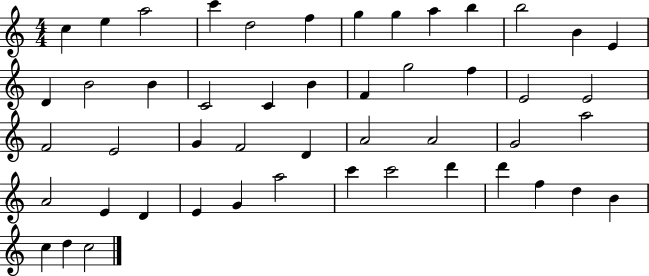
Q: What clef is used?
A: treble